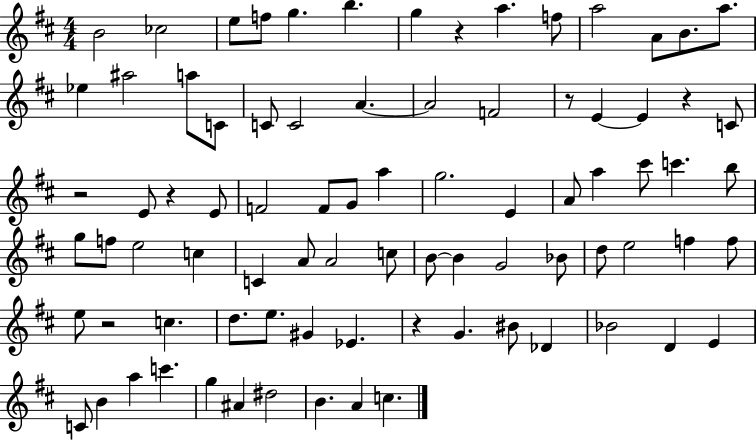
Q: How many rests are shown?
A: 7